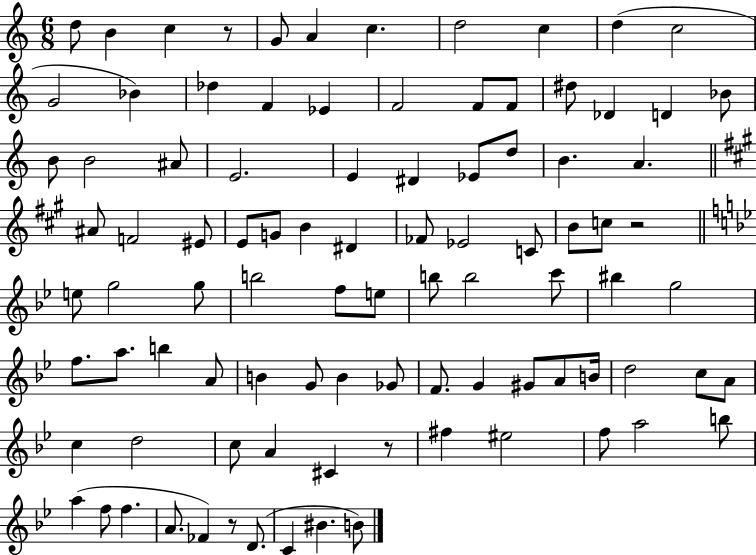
{
  \clef treble
  \numericTimeSignature
  \time 6/8
  \key c \major
  d''8 b'4 c''4 r8 | g'8 a'4 c''4. | d''2 c''4 | d''4( c''2 | \break g'2 bes'4) | des''4 f'4 ees'4 | f'2 f'8 f'8 | dis''8 des'4 d'4 bes'8 | \break b'8 b'2 ais'8 | e'2. | e'4 dis'4 ees'8 d''8 | b'4. a'4. | \break \bar "||" \break \key a \major ais'8 f'2 eis'8 | e'8 g'8 b'4 dis'4 | fes'8 ees'2 c'8 | b'8 c''8 r2 | \break \bar "||" \break \key bes \major e''8 g''2 g''8 | b''2 f''8 e''8 | b''8 b''2 c'''8 | bis''4 g''2 | \break f''8. a''8. b''4 a'8 | b'4 g'8 b'4 ges'8 | f'8. g'4 gis'8 a'8 b'16 | d''2 c''8 a'8 | \break c''4 d''2 | c''8 a'4 cis'4 r8 | fis''4 eis''2 | f''8 a''2 b''8 | \break a''4( f''8 f''4. | a'8. fes'4) r8 d'8.( | c'4 bis'4. b'8) | \bar "|."
}